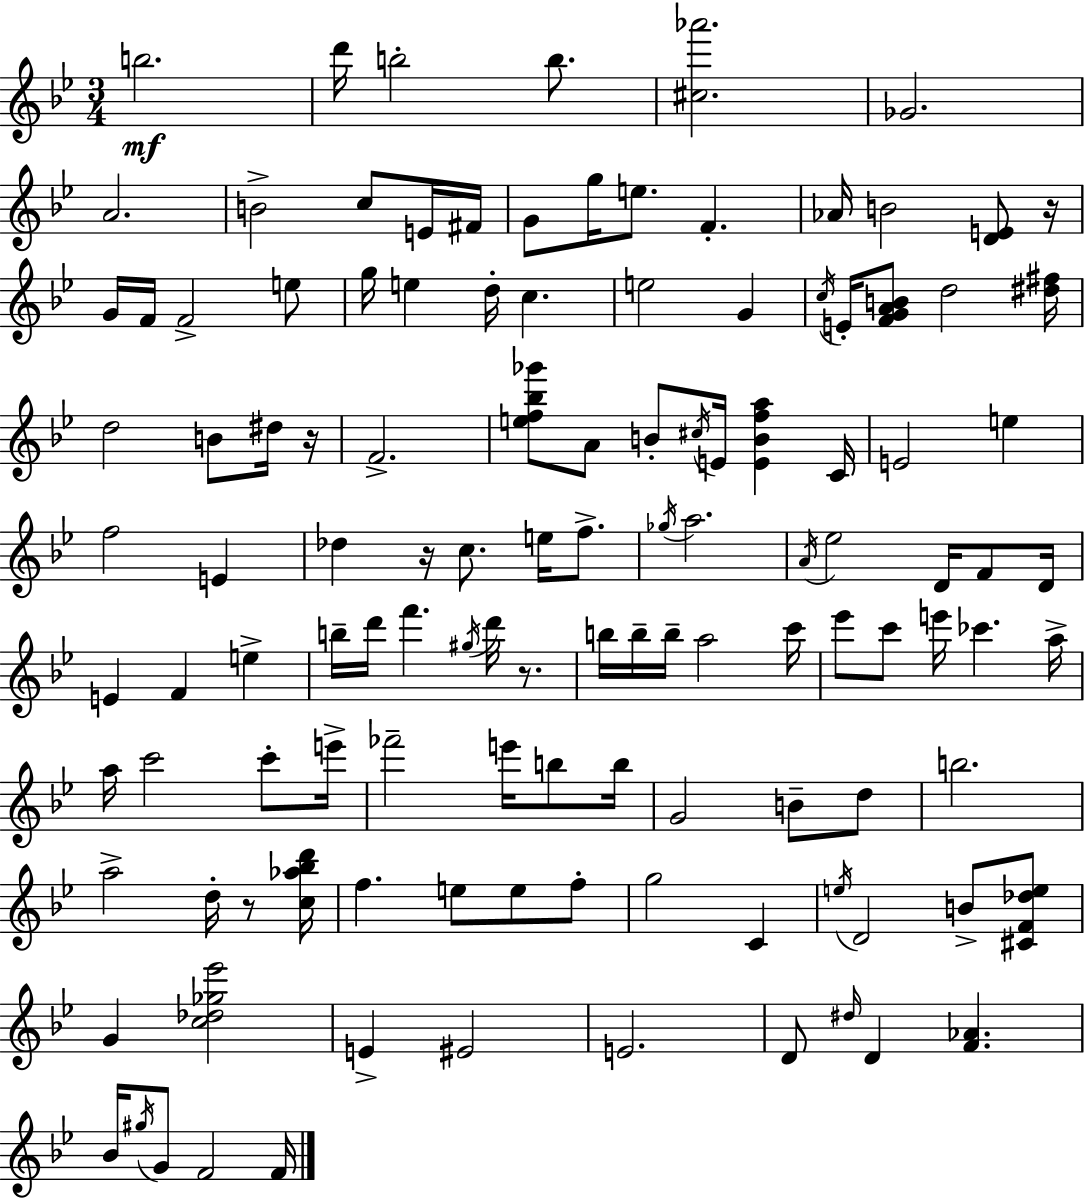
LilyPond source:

{
  \clef treble
  \numericTimeSignature
  \time 3/4
  \key bes \major
  b''2.\mf | d'''16 b''2-. b''8. | <cis'' aes'''>2. | ges'2. | \break a'2. | b'2-> c''8 e'16 fis'16 | g'8 g''16 e''8. f'4.-. | aes'16 b'2 <d' e'>8 r16 | \break g'16 f'16 f'2-> e''8 | g''16 e''4 d''16-. c''4. | e''2 g'4 | \acciaccatura { c''16 } e'16-. <f' g' a' b'>8 d''2 <dis'' fis''>16 | \break d''2 b'8 dis''16 r16 | f'2.-> | <e'' f'' bes'' ges'''>8 a'8 b'8-. \acciaccatura { cis''16 } e'16 <e' b' f'' a''>4 c'16 | e'2 e''4 | \break f''2 e'4 | des''4 r16 c''8. e''16 f''8.-> | \acciaccatura { ges''16 } a''2. | \acciaccatura { a'16 } ees''2 d'16 f'8 d'16 | \break e'4 f'4 e''4-> | b''16-- d'''16 f'''4. \acciaccatura { gis''16 } d'''16 r8. | b''16 b''16-- b''16-- a''2 c'''16 | ees'''8 c'''8 e'''16 ces'''4. a''16-> | \break a''16 c'''2 c'''8-. e'''16-> | fes'''2-- e'''16 b''8 b''16 | g'2 b'8-- d''8 | b''2. | \break a''2-> d''16-. r8 <c'' aes'' bes'' d'''>16 | f''4. e''8 e''8 f''8-. | g''2 c'4 | \acciaccatura { e''16 } d'2 b'8-> <cis' f' des'' e''>8 | \break g'4 <c'' des'' ges'' ees'''>2 | e'4-> eis'2 | e'2. | d'8 \grace { dis''16 } d'4 <f' aes'>4. | \break bes'16 \acciaccatura { gis''16 } g'8 f'2 f'16 | \bar "|."
}